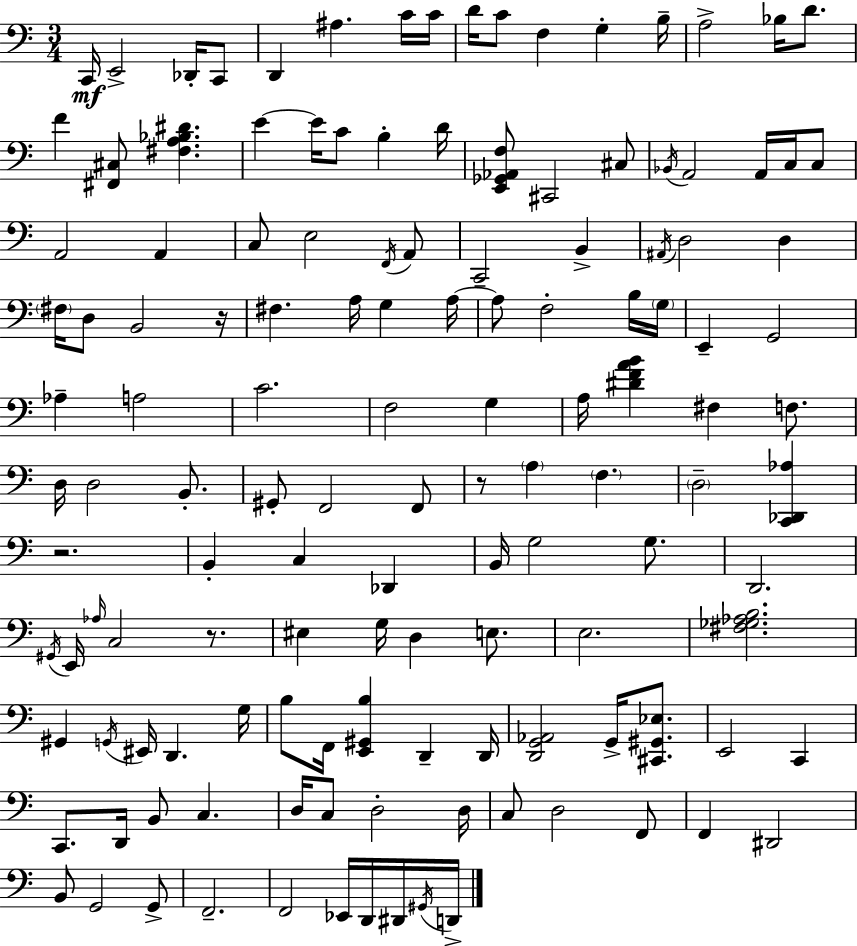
{
  \clef bass
  \numericTimeSignature
  \time 3/4
  \key c \major
  c,16\mf e,2-> des,16-. c,8 | d,4 ais4. c'16 c'16 | d'16 c'8 f4 g4-. b16-- | a2-> bes16 d'8. | \break f'4 <fis, cis>8 <fis a bes dis'>4. | e'4~ e'16 c'8 b4-. d'16 | <e, ges, aes, f>8 cis,2 cis8 | \acciaccatura { bes,16 } a,2 a,16 c16 c8 | \break a,2 a,4 | c8 e2 \acciaccatura { f,16 } a,8 | c,2-- b,4-> | \acciaccatura { ais,16 } d2 d4 | \break \parenthesize fis16 d8 b,2 r16 | fis4. a16 g4 a16~ | a8 f2-. b16 \parenthesize g16 | e,4-- g,2 | \break aes4-- a2 | c'2. | f2 g4 | a16 <dis' f' a' b'>4 fis4 f8. | \break d16 d2 b,8.-. | gis,8-. f,2 f,8 | r8 \parenthesize a4 \parenthesize f4. | \parenthesize d2-- <c, des, aes>4 | \break r2. | b,4-. c4 des,4 | b,16 g2 g8. | d,2. | \break \acciaccatura { gis,16 } e,16 \grace { aes16 } c2 r8. | eis4 g16 d4 e8. | e2. | <fis ges aes b>2. | \break gis,4 \acciaccatura { g,16 } eis,16 d,4. g16 | b8 f,16 <e, gis, b>4 d,4-- d,16 | <d, g, aes,>2 g,16-> <cis, gis, ees>8. | e,2 c,4 | \break c,8. d,16 b,8 c4. | d16 c8 d2-. d16 | c8 d2 f,8 | f,4 dis,2 | \break b,8 g,2 g,8-> | f,2.-- | f,2 ees,16 d,16 dis,16 \acciaccatura { gis,16 } d,16-> | \bar "|."
}